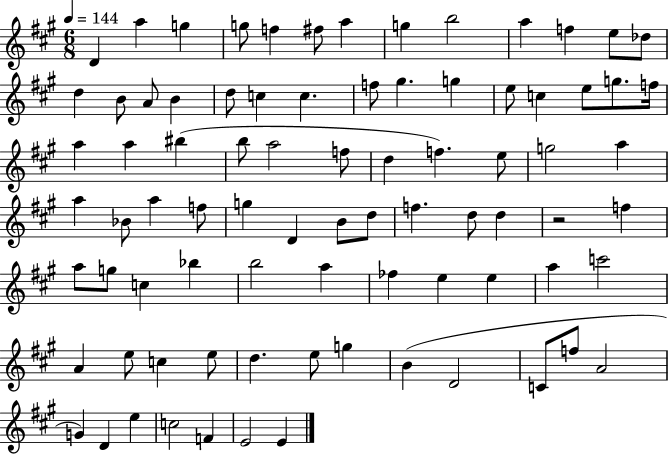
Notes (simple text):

D4/q A5/q G5/q G5/e F5/q F#5/e A5/q G5/q B5/h A5/q F5/q E5/e Db5/e D5/q B4/e A4/e B4/q D5/e C5/q C5/q. F5/e G#5/q. G5/q E5/e C5/q E5/e G5/e. F5/s A5/q A5/q B#5/q B5/e A5/h F5/e D5/q F5/q. E5/e G5/h A5/q A5/q Bb4/e A5/q F5/e G5/q D4/q B4/e D5/e F5/q. D5/e D5/q R/h F5/q A5/e G5/e C5/q Bb5/q B5/h A5/q Fb5/q E5/q E5/q A5/q C6/h A4/q E5/e C5/q E5/e D5/q. E5/e G5/q B4/q D4/h C4/e F5/e A4/h G4/q D4/q E5/q C5/h F4/q E4/h E4/q